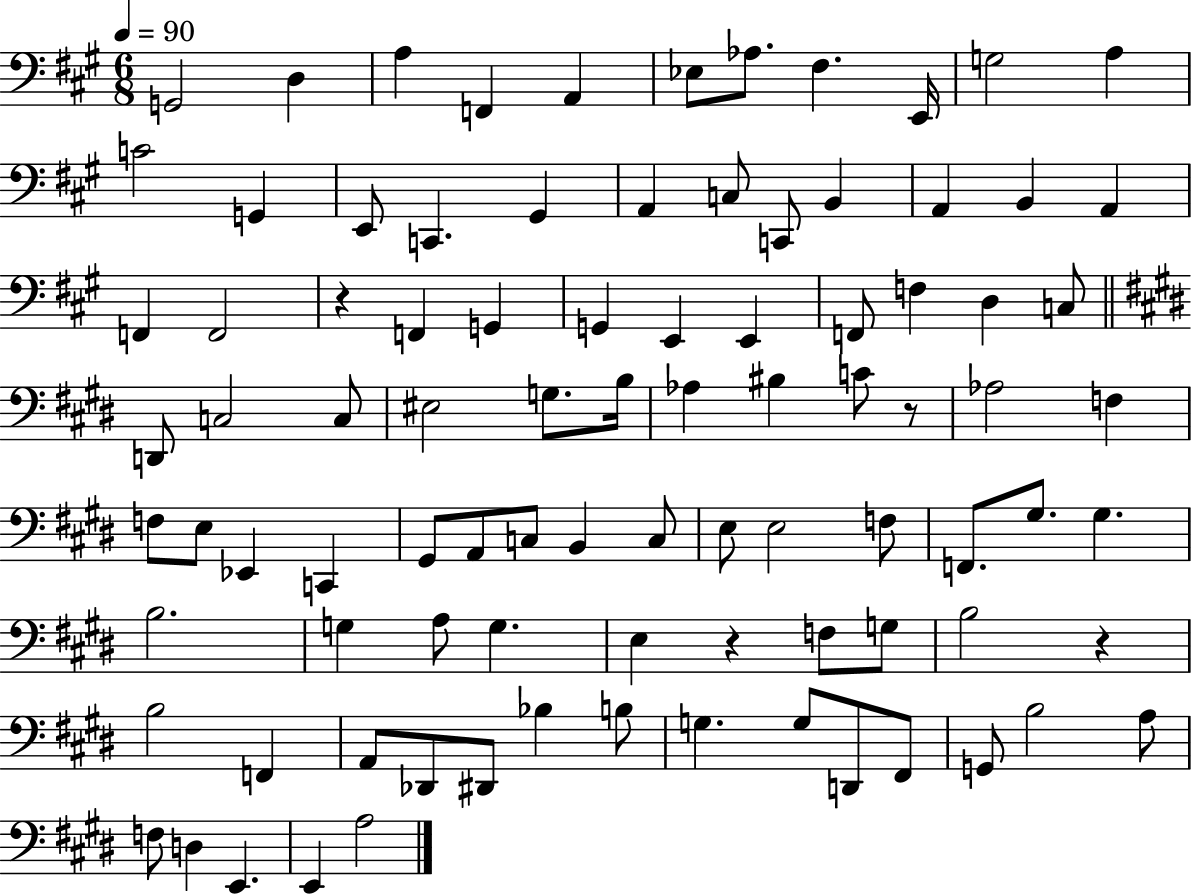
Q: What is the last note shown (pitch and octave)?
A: A3